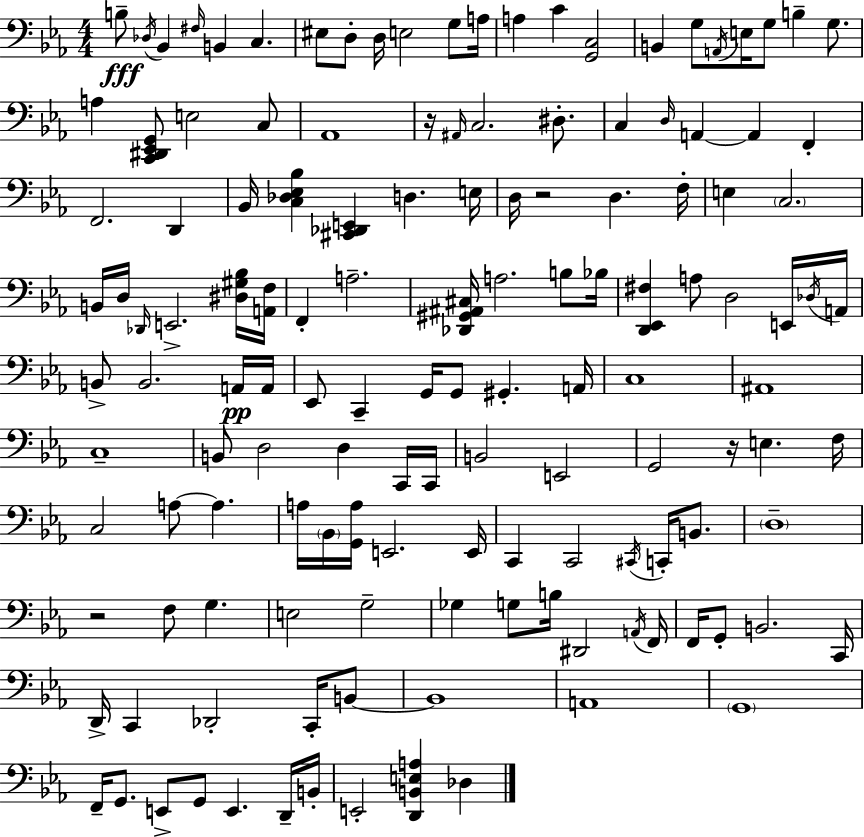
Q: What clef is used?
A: bass